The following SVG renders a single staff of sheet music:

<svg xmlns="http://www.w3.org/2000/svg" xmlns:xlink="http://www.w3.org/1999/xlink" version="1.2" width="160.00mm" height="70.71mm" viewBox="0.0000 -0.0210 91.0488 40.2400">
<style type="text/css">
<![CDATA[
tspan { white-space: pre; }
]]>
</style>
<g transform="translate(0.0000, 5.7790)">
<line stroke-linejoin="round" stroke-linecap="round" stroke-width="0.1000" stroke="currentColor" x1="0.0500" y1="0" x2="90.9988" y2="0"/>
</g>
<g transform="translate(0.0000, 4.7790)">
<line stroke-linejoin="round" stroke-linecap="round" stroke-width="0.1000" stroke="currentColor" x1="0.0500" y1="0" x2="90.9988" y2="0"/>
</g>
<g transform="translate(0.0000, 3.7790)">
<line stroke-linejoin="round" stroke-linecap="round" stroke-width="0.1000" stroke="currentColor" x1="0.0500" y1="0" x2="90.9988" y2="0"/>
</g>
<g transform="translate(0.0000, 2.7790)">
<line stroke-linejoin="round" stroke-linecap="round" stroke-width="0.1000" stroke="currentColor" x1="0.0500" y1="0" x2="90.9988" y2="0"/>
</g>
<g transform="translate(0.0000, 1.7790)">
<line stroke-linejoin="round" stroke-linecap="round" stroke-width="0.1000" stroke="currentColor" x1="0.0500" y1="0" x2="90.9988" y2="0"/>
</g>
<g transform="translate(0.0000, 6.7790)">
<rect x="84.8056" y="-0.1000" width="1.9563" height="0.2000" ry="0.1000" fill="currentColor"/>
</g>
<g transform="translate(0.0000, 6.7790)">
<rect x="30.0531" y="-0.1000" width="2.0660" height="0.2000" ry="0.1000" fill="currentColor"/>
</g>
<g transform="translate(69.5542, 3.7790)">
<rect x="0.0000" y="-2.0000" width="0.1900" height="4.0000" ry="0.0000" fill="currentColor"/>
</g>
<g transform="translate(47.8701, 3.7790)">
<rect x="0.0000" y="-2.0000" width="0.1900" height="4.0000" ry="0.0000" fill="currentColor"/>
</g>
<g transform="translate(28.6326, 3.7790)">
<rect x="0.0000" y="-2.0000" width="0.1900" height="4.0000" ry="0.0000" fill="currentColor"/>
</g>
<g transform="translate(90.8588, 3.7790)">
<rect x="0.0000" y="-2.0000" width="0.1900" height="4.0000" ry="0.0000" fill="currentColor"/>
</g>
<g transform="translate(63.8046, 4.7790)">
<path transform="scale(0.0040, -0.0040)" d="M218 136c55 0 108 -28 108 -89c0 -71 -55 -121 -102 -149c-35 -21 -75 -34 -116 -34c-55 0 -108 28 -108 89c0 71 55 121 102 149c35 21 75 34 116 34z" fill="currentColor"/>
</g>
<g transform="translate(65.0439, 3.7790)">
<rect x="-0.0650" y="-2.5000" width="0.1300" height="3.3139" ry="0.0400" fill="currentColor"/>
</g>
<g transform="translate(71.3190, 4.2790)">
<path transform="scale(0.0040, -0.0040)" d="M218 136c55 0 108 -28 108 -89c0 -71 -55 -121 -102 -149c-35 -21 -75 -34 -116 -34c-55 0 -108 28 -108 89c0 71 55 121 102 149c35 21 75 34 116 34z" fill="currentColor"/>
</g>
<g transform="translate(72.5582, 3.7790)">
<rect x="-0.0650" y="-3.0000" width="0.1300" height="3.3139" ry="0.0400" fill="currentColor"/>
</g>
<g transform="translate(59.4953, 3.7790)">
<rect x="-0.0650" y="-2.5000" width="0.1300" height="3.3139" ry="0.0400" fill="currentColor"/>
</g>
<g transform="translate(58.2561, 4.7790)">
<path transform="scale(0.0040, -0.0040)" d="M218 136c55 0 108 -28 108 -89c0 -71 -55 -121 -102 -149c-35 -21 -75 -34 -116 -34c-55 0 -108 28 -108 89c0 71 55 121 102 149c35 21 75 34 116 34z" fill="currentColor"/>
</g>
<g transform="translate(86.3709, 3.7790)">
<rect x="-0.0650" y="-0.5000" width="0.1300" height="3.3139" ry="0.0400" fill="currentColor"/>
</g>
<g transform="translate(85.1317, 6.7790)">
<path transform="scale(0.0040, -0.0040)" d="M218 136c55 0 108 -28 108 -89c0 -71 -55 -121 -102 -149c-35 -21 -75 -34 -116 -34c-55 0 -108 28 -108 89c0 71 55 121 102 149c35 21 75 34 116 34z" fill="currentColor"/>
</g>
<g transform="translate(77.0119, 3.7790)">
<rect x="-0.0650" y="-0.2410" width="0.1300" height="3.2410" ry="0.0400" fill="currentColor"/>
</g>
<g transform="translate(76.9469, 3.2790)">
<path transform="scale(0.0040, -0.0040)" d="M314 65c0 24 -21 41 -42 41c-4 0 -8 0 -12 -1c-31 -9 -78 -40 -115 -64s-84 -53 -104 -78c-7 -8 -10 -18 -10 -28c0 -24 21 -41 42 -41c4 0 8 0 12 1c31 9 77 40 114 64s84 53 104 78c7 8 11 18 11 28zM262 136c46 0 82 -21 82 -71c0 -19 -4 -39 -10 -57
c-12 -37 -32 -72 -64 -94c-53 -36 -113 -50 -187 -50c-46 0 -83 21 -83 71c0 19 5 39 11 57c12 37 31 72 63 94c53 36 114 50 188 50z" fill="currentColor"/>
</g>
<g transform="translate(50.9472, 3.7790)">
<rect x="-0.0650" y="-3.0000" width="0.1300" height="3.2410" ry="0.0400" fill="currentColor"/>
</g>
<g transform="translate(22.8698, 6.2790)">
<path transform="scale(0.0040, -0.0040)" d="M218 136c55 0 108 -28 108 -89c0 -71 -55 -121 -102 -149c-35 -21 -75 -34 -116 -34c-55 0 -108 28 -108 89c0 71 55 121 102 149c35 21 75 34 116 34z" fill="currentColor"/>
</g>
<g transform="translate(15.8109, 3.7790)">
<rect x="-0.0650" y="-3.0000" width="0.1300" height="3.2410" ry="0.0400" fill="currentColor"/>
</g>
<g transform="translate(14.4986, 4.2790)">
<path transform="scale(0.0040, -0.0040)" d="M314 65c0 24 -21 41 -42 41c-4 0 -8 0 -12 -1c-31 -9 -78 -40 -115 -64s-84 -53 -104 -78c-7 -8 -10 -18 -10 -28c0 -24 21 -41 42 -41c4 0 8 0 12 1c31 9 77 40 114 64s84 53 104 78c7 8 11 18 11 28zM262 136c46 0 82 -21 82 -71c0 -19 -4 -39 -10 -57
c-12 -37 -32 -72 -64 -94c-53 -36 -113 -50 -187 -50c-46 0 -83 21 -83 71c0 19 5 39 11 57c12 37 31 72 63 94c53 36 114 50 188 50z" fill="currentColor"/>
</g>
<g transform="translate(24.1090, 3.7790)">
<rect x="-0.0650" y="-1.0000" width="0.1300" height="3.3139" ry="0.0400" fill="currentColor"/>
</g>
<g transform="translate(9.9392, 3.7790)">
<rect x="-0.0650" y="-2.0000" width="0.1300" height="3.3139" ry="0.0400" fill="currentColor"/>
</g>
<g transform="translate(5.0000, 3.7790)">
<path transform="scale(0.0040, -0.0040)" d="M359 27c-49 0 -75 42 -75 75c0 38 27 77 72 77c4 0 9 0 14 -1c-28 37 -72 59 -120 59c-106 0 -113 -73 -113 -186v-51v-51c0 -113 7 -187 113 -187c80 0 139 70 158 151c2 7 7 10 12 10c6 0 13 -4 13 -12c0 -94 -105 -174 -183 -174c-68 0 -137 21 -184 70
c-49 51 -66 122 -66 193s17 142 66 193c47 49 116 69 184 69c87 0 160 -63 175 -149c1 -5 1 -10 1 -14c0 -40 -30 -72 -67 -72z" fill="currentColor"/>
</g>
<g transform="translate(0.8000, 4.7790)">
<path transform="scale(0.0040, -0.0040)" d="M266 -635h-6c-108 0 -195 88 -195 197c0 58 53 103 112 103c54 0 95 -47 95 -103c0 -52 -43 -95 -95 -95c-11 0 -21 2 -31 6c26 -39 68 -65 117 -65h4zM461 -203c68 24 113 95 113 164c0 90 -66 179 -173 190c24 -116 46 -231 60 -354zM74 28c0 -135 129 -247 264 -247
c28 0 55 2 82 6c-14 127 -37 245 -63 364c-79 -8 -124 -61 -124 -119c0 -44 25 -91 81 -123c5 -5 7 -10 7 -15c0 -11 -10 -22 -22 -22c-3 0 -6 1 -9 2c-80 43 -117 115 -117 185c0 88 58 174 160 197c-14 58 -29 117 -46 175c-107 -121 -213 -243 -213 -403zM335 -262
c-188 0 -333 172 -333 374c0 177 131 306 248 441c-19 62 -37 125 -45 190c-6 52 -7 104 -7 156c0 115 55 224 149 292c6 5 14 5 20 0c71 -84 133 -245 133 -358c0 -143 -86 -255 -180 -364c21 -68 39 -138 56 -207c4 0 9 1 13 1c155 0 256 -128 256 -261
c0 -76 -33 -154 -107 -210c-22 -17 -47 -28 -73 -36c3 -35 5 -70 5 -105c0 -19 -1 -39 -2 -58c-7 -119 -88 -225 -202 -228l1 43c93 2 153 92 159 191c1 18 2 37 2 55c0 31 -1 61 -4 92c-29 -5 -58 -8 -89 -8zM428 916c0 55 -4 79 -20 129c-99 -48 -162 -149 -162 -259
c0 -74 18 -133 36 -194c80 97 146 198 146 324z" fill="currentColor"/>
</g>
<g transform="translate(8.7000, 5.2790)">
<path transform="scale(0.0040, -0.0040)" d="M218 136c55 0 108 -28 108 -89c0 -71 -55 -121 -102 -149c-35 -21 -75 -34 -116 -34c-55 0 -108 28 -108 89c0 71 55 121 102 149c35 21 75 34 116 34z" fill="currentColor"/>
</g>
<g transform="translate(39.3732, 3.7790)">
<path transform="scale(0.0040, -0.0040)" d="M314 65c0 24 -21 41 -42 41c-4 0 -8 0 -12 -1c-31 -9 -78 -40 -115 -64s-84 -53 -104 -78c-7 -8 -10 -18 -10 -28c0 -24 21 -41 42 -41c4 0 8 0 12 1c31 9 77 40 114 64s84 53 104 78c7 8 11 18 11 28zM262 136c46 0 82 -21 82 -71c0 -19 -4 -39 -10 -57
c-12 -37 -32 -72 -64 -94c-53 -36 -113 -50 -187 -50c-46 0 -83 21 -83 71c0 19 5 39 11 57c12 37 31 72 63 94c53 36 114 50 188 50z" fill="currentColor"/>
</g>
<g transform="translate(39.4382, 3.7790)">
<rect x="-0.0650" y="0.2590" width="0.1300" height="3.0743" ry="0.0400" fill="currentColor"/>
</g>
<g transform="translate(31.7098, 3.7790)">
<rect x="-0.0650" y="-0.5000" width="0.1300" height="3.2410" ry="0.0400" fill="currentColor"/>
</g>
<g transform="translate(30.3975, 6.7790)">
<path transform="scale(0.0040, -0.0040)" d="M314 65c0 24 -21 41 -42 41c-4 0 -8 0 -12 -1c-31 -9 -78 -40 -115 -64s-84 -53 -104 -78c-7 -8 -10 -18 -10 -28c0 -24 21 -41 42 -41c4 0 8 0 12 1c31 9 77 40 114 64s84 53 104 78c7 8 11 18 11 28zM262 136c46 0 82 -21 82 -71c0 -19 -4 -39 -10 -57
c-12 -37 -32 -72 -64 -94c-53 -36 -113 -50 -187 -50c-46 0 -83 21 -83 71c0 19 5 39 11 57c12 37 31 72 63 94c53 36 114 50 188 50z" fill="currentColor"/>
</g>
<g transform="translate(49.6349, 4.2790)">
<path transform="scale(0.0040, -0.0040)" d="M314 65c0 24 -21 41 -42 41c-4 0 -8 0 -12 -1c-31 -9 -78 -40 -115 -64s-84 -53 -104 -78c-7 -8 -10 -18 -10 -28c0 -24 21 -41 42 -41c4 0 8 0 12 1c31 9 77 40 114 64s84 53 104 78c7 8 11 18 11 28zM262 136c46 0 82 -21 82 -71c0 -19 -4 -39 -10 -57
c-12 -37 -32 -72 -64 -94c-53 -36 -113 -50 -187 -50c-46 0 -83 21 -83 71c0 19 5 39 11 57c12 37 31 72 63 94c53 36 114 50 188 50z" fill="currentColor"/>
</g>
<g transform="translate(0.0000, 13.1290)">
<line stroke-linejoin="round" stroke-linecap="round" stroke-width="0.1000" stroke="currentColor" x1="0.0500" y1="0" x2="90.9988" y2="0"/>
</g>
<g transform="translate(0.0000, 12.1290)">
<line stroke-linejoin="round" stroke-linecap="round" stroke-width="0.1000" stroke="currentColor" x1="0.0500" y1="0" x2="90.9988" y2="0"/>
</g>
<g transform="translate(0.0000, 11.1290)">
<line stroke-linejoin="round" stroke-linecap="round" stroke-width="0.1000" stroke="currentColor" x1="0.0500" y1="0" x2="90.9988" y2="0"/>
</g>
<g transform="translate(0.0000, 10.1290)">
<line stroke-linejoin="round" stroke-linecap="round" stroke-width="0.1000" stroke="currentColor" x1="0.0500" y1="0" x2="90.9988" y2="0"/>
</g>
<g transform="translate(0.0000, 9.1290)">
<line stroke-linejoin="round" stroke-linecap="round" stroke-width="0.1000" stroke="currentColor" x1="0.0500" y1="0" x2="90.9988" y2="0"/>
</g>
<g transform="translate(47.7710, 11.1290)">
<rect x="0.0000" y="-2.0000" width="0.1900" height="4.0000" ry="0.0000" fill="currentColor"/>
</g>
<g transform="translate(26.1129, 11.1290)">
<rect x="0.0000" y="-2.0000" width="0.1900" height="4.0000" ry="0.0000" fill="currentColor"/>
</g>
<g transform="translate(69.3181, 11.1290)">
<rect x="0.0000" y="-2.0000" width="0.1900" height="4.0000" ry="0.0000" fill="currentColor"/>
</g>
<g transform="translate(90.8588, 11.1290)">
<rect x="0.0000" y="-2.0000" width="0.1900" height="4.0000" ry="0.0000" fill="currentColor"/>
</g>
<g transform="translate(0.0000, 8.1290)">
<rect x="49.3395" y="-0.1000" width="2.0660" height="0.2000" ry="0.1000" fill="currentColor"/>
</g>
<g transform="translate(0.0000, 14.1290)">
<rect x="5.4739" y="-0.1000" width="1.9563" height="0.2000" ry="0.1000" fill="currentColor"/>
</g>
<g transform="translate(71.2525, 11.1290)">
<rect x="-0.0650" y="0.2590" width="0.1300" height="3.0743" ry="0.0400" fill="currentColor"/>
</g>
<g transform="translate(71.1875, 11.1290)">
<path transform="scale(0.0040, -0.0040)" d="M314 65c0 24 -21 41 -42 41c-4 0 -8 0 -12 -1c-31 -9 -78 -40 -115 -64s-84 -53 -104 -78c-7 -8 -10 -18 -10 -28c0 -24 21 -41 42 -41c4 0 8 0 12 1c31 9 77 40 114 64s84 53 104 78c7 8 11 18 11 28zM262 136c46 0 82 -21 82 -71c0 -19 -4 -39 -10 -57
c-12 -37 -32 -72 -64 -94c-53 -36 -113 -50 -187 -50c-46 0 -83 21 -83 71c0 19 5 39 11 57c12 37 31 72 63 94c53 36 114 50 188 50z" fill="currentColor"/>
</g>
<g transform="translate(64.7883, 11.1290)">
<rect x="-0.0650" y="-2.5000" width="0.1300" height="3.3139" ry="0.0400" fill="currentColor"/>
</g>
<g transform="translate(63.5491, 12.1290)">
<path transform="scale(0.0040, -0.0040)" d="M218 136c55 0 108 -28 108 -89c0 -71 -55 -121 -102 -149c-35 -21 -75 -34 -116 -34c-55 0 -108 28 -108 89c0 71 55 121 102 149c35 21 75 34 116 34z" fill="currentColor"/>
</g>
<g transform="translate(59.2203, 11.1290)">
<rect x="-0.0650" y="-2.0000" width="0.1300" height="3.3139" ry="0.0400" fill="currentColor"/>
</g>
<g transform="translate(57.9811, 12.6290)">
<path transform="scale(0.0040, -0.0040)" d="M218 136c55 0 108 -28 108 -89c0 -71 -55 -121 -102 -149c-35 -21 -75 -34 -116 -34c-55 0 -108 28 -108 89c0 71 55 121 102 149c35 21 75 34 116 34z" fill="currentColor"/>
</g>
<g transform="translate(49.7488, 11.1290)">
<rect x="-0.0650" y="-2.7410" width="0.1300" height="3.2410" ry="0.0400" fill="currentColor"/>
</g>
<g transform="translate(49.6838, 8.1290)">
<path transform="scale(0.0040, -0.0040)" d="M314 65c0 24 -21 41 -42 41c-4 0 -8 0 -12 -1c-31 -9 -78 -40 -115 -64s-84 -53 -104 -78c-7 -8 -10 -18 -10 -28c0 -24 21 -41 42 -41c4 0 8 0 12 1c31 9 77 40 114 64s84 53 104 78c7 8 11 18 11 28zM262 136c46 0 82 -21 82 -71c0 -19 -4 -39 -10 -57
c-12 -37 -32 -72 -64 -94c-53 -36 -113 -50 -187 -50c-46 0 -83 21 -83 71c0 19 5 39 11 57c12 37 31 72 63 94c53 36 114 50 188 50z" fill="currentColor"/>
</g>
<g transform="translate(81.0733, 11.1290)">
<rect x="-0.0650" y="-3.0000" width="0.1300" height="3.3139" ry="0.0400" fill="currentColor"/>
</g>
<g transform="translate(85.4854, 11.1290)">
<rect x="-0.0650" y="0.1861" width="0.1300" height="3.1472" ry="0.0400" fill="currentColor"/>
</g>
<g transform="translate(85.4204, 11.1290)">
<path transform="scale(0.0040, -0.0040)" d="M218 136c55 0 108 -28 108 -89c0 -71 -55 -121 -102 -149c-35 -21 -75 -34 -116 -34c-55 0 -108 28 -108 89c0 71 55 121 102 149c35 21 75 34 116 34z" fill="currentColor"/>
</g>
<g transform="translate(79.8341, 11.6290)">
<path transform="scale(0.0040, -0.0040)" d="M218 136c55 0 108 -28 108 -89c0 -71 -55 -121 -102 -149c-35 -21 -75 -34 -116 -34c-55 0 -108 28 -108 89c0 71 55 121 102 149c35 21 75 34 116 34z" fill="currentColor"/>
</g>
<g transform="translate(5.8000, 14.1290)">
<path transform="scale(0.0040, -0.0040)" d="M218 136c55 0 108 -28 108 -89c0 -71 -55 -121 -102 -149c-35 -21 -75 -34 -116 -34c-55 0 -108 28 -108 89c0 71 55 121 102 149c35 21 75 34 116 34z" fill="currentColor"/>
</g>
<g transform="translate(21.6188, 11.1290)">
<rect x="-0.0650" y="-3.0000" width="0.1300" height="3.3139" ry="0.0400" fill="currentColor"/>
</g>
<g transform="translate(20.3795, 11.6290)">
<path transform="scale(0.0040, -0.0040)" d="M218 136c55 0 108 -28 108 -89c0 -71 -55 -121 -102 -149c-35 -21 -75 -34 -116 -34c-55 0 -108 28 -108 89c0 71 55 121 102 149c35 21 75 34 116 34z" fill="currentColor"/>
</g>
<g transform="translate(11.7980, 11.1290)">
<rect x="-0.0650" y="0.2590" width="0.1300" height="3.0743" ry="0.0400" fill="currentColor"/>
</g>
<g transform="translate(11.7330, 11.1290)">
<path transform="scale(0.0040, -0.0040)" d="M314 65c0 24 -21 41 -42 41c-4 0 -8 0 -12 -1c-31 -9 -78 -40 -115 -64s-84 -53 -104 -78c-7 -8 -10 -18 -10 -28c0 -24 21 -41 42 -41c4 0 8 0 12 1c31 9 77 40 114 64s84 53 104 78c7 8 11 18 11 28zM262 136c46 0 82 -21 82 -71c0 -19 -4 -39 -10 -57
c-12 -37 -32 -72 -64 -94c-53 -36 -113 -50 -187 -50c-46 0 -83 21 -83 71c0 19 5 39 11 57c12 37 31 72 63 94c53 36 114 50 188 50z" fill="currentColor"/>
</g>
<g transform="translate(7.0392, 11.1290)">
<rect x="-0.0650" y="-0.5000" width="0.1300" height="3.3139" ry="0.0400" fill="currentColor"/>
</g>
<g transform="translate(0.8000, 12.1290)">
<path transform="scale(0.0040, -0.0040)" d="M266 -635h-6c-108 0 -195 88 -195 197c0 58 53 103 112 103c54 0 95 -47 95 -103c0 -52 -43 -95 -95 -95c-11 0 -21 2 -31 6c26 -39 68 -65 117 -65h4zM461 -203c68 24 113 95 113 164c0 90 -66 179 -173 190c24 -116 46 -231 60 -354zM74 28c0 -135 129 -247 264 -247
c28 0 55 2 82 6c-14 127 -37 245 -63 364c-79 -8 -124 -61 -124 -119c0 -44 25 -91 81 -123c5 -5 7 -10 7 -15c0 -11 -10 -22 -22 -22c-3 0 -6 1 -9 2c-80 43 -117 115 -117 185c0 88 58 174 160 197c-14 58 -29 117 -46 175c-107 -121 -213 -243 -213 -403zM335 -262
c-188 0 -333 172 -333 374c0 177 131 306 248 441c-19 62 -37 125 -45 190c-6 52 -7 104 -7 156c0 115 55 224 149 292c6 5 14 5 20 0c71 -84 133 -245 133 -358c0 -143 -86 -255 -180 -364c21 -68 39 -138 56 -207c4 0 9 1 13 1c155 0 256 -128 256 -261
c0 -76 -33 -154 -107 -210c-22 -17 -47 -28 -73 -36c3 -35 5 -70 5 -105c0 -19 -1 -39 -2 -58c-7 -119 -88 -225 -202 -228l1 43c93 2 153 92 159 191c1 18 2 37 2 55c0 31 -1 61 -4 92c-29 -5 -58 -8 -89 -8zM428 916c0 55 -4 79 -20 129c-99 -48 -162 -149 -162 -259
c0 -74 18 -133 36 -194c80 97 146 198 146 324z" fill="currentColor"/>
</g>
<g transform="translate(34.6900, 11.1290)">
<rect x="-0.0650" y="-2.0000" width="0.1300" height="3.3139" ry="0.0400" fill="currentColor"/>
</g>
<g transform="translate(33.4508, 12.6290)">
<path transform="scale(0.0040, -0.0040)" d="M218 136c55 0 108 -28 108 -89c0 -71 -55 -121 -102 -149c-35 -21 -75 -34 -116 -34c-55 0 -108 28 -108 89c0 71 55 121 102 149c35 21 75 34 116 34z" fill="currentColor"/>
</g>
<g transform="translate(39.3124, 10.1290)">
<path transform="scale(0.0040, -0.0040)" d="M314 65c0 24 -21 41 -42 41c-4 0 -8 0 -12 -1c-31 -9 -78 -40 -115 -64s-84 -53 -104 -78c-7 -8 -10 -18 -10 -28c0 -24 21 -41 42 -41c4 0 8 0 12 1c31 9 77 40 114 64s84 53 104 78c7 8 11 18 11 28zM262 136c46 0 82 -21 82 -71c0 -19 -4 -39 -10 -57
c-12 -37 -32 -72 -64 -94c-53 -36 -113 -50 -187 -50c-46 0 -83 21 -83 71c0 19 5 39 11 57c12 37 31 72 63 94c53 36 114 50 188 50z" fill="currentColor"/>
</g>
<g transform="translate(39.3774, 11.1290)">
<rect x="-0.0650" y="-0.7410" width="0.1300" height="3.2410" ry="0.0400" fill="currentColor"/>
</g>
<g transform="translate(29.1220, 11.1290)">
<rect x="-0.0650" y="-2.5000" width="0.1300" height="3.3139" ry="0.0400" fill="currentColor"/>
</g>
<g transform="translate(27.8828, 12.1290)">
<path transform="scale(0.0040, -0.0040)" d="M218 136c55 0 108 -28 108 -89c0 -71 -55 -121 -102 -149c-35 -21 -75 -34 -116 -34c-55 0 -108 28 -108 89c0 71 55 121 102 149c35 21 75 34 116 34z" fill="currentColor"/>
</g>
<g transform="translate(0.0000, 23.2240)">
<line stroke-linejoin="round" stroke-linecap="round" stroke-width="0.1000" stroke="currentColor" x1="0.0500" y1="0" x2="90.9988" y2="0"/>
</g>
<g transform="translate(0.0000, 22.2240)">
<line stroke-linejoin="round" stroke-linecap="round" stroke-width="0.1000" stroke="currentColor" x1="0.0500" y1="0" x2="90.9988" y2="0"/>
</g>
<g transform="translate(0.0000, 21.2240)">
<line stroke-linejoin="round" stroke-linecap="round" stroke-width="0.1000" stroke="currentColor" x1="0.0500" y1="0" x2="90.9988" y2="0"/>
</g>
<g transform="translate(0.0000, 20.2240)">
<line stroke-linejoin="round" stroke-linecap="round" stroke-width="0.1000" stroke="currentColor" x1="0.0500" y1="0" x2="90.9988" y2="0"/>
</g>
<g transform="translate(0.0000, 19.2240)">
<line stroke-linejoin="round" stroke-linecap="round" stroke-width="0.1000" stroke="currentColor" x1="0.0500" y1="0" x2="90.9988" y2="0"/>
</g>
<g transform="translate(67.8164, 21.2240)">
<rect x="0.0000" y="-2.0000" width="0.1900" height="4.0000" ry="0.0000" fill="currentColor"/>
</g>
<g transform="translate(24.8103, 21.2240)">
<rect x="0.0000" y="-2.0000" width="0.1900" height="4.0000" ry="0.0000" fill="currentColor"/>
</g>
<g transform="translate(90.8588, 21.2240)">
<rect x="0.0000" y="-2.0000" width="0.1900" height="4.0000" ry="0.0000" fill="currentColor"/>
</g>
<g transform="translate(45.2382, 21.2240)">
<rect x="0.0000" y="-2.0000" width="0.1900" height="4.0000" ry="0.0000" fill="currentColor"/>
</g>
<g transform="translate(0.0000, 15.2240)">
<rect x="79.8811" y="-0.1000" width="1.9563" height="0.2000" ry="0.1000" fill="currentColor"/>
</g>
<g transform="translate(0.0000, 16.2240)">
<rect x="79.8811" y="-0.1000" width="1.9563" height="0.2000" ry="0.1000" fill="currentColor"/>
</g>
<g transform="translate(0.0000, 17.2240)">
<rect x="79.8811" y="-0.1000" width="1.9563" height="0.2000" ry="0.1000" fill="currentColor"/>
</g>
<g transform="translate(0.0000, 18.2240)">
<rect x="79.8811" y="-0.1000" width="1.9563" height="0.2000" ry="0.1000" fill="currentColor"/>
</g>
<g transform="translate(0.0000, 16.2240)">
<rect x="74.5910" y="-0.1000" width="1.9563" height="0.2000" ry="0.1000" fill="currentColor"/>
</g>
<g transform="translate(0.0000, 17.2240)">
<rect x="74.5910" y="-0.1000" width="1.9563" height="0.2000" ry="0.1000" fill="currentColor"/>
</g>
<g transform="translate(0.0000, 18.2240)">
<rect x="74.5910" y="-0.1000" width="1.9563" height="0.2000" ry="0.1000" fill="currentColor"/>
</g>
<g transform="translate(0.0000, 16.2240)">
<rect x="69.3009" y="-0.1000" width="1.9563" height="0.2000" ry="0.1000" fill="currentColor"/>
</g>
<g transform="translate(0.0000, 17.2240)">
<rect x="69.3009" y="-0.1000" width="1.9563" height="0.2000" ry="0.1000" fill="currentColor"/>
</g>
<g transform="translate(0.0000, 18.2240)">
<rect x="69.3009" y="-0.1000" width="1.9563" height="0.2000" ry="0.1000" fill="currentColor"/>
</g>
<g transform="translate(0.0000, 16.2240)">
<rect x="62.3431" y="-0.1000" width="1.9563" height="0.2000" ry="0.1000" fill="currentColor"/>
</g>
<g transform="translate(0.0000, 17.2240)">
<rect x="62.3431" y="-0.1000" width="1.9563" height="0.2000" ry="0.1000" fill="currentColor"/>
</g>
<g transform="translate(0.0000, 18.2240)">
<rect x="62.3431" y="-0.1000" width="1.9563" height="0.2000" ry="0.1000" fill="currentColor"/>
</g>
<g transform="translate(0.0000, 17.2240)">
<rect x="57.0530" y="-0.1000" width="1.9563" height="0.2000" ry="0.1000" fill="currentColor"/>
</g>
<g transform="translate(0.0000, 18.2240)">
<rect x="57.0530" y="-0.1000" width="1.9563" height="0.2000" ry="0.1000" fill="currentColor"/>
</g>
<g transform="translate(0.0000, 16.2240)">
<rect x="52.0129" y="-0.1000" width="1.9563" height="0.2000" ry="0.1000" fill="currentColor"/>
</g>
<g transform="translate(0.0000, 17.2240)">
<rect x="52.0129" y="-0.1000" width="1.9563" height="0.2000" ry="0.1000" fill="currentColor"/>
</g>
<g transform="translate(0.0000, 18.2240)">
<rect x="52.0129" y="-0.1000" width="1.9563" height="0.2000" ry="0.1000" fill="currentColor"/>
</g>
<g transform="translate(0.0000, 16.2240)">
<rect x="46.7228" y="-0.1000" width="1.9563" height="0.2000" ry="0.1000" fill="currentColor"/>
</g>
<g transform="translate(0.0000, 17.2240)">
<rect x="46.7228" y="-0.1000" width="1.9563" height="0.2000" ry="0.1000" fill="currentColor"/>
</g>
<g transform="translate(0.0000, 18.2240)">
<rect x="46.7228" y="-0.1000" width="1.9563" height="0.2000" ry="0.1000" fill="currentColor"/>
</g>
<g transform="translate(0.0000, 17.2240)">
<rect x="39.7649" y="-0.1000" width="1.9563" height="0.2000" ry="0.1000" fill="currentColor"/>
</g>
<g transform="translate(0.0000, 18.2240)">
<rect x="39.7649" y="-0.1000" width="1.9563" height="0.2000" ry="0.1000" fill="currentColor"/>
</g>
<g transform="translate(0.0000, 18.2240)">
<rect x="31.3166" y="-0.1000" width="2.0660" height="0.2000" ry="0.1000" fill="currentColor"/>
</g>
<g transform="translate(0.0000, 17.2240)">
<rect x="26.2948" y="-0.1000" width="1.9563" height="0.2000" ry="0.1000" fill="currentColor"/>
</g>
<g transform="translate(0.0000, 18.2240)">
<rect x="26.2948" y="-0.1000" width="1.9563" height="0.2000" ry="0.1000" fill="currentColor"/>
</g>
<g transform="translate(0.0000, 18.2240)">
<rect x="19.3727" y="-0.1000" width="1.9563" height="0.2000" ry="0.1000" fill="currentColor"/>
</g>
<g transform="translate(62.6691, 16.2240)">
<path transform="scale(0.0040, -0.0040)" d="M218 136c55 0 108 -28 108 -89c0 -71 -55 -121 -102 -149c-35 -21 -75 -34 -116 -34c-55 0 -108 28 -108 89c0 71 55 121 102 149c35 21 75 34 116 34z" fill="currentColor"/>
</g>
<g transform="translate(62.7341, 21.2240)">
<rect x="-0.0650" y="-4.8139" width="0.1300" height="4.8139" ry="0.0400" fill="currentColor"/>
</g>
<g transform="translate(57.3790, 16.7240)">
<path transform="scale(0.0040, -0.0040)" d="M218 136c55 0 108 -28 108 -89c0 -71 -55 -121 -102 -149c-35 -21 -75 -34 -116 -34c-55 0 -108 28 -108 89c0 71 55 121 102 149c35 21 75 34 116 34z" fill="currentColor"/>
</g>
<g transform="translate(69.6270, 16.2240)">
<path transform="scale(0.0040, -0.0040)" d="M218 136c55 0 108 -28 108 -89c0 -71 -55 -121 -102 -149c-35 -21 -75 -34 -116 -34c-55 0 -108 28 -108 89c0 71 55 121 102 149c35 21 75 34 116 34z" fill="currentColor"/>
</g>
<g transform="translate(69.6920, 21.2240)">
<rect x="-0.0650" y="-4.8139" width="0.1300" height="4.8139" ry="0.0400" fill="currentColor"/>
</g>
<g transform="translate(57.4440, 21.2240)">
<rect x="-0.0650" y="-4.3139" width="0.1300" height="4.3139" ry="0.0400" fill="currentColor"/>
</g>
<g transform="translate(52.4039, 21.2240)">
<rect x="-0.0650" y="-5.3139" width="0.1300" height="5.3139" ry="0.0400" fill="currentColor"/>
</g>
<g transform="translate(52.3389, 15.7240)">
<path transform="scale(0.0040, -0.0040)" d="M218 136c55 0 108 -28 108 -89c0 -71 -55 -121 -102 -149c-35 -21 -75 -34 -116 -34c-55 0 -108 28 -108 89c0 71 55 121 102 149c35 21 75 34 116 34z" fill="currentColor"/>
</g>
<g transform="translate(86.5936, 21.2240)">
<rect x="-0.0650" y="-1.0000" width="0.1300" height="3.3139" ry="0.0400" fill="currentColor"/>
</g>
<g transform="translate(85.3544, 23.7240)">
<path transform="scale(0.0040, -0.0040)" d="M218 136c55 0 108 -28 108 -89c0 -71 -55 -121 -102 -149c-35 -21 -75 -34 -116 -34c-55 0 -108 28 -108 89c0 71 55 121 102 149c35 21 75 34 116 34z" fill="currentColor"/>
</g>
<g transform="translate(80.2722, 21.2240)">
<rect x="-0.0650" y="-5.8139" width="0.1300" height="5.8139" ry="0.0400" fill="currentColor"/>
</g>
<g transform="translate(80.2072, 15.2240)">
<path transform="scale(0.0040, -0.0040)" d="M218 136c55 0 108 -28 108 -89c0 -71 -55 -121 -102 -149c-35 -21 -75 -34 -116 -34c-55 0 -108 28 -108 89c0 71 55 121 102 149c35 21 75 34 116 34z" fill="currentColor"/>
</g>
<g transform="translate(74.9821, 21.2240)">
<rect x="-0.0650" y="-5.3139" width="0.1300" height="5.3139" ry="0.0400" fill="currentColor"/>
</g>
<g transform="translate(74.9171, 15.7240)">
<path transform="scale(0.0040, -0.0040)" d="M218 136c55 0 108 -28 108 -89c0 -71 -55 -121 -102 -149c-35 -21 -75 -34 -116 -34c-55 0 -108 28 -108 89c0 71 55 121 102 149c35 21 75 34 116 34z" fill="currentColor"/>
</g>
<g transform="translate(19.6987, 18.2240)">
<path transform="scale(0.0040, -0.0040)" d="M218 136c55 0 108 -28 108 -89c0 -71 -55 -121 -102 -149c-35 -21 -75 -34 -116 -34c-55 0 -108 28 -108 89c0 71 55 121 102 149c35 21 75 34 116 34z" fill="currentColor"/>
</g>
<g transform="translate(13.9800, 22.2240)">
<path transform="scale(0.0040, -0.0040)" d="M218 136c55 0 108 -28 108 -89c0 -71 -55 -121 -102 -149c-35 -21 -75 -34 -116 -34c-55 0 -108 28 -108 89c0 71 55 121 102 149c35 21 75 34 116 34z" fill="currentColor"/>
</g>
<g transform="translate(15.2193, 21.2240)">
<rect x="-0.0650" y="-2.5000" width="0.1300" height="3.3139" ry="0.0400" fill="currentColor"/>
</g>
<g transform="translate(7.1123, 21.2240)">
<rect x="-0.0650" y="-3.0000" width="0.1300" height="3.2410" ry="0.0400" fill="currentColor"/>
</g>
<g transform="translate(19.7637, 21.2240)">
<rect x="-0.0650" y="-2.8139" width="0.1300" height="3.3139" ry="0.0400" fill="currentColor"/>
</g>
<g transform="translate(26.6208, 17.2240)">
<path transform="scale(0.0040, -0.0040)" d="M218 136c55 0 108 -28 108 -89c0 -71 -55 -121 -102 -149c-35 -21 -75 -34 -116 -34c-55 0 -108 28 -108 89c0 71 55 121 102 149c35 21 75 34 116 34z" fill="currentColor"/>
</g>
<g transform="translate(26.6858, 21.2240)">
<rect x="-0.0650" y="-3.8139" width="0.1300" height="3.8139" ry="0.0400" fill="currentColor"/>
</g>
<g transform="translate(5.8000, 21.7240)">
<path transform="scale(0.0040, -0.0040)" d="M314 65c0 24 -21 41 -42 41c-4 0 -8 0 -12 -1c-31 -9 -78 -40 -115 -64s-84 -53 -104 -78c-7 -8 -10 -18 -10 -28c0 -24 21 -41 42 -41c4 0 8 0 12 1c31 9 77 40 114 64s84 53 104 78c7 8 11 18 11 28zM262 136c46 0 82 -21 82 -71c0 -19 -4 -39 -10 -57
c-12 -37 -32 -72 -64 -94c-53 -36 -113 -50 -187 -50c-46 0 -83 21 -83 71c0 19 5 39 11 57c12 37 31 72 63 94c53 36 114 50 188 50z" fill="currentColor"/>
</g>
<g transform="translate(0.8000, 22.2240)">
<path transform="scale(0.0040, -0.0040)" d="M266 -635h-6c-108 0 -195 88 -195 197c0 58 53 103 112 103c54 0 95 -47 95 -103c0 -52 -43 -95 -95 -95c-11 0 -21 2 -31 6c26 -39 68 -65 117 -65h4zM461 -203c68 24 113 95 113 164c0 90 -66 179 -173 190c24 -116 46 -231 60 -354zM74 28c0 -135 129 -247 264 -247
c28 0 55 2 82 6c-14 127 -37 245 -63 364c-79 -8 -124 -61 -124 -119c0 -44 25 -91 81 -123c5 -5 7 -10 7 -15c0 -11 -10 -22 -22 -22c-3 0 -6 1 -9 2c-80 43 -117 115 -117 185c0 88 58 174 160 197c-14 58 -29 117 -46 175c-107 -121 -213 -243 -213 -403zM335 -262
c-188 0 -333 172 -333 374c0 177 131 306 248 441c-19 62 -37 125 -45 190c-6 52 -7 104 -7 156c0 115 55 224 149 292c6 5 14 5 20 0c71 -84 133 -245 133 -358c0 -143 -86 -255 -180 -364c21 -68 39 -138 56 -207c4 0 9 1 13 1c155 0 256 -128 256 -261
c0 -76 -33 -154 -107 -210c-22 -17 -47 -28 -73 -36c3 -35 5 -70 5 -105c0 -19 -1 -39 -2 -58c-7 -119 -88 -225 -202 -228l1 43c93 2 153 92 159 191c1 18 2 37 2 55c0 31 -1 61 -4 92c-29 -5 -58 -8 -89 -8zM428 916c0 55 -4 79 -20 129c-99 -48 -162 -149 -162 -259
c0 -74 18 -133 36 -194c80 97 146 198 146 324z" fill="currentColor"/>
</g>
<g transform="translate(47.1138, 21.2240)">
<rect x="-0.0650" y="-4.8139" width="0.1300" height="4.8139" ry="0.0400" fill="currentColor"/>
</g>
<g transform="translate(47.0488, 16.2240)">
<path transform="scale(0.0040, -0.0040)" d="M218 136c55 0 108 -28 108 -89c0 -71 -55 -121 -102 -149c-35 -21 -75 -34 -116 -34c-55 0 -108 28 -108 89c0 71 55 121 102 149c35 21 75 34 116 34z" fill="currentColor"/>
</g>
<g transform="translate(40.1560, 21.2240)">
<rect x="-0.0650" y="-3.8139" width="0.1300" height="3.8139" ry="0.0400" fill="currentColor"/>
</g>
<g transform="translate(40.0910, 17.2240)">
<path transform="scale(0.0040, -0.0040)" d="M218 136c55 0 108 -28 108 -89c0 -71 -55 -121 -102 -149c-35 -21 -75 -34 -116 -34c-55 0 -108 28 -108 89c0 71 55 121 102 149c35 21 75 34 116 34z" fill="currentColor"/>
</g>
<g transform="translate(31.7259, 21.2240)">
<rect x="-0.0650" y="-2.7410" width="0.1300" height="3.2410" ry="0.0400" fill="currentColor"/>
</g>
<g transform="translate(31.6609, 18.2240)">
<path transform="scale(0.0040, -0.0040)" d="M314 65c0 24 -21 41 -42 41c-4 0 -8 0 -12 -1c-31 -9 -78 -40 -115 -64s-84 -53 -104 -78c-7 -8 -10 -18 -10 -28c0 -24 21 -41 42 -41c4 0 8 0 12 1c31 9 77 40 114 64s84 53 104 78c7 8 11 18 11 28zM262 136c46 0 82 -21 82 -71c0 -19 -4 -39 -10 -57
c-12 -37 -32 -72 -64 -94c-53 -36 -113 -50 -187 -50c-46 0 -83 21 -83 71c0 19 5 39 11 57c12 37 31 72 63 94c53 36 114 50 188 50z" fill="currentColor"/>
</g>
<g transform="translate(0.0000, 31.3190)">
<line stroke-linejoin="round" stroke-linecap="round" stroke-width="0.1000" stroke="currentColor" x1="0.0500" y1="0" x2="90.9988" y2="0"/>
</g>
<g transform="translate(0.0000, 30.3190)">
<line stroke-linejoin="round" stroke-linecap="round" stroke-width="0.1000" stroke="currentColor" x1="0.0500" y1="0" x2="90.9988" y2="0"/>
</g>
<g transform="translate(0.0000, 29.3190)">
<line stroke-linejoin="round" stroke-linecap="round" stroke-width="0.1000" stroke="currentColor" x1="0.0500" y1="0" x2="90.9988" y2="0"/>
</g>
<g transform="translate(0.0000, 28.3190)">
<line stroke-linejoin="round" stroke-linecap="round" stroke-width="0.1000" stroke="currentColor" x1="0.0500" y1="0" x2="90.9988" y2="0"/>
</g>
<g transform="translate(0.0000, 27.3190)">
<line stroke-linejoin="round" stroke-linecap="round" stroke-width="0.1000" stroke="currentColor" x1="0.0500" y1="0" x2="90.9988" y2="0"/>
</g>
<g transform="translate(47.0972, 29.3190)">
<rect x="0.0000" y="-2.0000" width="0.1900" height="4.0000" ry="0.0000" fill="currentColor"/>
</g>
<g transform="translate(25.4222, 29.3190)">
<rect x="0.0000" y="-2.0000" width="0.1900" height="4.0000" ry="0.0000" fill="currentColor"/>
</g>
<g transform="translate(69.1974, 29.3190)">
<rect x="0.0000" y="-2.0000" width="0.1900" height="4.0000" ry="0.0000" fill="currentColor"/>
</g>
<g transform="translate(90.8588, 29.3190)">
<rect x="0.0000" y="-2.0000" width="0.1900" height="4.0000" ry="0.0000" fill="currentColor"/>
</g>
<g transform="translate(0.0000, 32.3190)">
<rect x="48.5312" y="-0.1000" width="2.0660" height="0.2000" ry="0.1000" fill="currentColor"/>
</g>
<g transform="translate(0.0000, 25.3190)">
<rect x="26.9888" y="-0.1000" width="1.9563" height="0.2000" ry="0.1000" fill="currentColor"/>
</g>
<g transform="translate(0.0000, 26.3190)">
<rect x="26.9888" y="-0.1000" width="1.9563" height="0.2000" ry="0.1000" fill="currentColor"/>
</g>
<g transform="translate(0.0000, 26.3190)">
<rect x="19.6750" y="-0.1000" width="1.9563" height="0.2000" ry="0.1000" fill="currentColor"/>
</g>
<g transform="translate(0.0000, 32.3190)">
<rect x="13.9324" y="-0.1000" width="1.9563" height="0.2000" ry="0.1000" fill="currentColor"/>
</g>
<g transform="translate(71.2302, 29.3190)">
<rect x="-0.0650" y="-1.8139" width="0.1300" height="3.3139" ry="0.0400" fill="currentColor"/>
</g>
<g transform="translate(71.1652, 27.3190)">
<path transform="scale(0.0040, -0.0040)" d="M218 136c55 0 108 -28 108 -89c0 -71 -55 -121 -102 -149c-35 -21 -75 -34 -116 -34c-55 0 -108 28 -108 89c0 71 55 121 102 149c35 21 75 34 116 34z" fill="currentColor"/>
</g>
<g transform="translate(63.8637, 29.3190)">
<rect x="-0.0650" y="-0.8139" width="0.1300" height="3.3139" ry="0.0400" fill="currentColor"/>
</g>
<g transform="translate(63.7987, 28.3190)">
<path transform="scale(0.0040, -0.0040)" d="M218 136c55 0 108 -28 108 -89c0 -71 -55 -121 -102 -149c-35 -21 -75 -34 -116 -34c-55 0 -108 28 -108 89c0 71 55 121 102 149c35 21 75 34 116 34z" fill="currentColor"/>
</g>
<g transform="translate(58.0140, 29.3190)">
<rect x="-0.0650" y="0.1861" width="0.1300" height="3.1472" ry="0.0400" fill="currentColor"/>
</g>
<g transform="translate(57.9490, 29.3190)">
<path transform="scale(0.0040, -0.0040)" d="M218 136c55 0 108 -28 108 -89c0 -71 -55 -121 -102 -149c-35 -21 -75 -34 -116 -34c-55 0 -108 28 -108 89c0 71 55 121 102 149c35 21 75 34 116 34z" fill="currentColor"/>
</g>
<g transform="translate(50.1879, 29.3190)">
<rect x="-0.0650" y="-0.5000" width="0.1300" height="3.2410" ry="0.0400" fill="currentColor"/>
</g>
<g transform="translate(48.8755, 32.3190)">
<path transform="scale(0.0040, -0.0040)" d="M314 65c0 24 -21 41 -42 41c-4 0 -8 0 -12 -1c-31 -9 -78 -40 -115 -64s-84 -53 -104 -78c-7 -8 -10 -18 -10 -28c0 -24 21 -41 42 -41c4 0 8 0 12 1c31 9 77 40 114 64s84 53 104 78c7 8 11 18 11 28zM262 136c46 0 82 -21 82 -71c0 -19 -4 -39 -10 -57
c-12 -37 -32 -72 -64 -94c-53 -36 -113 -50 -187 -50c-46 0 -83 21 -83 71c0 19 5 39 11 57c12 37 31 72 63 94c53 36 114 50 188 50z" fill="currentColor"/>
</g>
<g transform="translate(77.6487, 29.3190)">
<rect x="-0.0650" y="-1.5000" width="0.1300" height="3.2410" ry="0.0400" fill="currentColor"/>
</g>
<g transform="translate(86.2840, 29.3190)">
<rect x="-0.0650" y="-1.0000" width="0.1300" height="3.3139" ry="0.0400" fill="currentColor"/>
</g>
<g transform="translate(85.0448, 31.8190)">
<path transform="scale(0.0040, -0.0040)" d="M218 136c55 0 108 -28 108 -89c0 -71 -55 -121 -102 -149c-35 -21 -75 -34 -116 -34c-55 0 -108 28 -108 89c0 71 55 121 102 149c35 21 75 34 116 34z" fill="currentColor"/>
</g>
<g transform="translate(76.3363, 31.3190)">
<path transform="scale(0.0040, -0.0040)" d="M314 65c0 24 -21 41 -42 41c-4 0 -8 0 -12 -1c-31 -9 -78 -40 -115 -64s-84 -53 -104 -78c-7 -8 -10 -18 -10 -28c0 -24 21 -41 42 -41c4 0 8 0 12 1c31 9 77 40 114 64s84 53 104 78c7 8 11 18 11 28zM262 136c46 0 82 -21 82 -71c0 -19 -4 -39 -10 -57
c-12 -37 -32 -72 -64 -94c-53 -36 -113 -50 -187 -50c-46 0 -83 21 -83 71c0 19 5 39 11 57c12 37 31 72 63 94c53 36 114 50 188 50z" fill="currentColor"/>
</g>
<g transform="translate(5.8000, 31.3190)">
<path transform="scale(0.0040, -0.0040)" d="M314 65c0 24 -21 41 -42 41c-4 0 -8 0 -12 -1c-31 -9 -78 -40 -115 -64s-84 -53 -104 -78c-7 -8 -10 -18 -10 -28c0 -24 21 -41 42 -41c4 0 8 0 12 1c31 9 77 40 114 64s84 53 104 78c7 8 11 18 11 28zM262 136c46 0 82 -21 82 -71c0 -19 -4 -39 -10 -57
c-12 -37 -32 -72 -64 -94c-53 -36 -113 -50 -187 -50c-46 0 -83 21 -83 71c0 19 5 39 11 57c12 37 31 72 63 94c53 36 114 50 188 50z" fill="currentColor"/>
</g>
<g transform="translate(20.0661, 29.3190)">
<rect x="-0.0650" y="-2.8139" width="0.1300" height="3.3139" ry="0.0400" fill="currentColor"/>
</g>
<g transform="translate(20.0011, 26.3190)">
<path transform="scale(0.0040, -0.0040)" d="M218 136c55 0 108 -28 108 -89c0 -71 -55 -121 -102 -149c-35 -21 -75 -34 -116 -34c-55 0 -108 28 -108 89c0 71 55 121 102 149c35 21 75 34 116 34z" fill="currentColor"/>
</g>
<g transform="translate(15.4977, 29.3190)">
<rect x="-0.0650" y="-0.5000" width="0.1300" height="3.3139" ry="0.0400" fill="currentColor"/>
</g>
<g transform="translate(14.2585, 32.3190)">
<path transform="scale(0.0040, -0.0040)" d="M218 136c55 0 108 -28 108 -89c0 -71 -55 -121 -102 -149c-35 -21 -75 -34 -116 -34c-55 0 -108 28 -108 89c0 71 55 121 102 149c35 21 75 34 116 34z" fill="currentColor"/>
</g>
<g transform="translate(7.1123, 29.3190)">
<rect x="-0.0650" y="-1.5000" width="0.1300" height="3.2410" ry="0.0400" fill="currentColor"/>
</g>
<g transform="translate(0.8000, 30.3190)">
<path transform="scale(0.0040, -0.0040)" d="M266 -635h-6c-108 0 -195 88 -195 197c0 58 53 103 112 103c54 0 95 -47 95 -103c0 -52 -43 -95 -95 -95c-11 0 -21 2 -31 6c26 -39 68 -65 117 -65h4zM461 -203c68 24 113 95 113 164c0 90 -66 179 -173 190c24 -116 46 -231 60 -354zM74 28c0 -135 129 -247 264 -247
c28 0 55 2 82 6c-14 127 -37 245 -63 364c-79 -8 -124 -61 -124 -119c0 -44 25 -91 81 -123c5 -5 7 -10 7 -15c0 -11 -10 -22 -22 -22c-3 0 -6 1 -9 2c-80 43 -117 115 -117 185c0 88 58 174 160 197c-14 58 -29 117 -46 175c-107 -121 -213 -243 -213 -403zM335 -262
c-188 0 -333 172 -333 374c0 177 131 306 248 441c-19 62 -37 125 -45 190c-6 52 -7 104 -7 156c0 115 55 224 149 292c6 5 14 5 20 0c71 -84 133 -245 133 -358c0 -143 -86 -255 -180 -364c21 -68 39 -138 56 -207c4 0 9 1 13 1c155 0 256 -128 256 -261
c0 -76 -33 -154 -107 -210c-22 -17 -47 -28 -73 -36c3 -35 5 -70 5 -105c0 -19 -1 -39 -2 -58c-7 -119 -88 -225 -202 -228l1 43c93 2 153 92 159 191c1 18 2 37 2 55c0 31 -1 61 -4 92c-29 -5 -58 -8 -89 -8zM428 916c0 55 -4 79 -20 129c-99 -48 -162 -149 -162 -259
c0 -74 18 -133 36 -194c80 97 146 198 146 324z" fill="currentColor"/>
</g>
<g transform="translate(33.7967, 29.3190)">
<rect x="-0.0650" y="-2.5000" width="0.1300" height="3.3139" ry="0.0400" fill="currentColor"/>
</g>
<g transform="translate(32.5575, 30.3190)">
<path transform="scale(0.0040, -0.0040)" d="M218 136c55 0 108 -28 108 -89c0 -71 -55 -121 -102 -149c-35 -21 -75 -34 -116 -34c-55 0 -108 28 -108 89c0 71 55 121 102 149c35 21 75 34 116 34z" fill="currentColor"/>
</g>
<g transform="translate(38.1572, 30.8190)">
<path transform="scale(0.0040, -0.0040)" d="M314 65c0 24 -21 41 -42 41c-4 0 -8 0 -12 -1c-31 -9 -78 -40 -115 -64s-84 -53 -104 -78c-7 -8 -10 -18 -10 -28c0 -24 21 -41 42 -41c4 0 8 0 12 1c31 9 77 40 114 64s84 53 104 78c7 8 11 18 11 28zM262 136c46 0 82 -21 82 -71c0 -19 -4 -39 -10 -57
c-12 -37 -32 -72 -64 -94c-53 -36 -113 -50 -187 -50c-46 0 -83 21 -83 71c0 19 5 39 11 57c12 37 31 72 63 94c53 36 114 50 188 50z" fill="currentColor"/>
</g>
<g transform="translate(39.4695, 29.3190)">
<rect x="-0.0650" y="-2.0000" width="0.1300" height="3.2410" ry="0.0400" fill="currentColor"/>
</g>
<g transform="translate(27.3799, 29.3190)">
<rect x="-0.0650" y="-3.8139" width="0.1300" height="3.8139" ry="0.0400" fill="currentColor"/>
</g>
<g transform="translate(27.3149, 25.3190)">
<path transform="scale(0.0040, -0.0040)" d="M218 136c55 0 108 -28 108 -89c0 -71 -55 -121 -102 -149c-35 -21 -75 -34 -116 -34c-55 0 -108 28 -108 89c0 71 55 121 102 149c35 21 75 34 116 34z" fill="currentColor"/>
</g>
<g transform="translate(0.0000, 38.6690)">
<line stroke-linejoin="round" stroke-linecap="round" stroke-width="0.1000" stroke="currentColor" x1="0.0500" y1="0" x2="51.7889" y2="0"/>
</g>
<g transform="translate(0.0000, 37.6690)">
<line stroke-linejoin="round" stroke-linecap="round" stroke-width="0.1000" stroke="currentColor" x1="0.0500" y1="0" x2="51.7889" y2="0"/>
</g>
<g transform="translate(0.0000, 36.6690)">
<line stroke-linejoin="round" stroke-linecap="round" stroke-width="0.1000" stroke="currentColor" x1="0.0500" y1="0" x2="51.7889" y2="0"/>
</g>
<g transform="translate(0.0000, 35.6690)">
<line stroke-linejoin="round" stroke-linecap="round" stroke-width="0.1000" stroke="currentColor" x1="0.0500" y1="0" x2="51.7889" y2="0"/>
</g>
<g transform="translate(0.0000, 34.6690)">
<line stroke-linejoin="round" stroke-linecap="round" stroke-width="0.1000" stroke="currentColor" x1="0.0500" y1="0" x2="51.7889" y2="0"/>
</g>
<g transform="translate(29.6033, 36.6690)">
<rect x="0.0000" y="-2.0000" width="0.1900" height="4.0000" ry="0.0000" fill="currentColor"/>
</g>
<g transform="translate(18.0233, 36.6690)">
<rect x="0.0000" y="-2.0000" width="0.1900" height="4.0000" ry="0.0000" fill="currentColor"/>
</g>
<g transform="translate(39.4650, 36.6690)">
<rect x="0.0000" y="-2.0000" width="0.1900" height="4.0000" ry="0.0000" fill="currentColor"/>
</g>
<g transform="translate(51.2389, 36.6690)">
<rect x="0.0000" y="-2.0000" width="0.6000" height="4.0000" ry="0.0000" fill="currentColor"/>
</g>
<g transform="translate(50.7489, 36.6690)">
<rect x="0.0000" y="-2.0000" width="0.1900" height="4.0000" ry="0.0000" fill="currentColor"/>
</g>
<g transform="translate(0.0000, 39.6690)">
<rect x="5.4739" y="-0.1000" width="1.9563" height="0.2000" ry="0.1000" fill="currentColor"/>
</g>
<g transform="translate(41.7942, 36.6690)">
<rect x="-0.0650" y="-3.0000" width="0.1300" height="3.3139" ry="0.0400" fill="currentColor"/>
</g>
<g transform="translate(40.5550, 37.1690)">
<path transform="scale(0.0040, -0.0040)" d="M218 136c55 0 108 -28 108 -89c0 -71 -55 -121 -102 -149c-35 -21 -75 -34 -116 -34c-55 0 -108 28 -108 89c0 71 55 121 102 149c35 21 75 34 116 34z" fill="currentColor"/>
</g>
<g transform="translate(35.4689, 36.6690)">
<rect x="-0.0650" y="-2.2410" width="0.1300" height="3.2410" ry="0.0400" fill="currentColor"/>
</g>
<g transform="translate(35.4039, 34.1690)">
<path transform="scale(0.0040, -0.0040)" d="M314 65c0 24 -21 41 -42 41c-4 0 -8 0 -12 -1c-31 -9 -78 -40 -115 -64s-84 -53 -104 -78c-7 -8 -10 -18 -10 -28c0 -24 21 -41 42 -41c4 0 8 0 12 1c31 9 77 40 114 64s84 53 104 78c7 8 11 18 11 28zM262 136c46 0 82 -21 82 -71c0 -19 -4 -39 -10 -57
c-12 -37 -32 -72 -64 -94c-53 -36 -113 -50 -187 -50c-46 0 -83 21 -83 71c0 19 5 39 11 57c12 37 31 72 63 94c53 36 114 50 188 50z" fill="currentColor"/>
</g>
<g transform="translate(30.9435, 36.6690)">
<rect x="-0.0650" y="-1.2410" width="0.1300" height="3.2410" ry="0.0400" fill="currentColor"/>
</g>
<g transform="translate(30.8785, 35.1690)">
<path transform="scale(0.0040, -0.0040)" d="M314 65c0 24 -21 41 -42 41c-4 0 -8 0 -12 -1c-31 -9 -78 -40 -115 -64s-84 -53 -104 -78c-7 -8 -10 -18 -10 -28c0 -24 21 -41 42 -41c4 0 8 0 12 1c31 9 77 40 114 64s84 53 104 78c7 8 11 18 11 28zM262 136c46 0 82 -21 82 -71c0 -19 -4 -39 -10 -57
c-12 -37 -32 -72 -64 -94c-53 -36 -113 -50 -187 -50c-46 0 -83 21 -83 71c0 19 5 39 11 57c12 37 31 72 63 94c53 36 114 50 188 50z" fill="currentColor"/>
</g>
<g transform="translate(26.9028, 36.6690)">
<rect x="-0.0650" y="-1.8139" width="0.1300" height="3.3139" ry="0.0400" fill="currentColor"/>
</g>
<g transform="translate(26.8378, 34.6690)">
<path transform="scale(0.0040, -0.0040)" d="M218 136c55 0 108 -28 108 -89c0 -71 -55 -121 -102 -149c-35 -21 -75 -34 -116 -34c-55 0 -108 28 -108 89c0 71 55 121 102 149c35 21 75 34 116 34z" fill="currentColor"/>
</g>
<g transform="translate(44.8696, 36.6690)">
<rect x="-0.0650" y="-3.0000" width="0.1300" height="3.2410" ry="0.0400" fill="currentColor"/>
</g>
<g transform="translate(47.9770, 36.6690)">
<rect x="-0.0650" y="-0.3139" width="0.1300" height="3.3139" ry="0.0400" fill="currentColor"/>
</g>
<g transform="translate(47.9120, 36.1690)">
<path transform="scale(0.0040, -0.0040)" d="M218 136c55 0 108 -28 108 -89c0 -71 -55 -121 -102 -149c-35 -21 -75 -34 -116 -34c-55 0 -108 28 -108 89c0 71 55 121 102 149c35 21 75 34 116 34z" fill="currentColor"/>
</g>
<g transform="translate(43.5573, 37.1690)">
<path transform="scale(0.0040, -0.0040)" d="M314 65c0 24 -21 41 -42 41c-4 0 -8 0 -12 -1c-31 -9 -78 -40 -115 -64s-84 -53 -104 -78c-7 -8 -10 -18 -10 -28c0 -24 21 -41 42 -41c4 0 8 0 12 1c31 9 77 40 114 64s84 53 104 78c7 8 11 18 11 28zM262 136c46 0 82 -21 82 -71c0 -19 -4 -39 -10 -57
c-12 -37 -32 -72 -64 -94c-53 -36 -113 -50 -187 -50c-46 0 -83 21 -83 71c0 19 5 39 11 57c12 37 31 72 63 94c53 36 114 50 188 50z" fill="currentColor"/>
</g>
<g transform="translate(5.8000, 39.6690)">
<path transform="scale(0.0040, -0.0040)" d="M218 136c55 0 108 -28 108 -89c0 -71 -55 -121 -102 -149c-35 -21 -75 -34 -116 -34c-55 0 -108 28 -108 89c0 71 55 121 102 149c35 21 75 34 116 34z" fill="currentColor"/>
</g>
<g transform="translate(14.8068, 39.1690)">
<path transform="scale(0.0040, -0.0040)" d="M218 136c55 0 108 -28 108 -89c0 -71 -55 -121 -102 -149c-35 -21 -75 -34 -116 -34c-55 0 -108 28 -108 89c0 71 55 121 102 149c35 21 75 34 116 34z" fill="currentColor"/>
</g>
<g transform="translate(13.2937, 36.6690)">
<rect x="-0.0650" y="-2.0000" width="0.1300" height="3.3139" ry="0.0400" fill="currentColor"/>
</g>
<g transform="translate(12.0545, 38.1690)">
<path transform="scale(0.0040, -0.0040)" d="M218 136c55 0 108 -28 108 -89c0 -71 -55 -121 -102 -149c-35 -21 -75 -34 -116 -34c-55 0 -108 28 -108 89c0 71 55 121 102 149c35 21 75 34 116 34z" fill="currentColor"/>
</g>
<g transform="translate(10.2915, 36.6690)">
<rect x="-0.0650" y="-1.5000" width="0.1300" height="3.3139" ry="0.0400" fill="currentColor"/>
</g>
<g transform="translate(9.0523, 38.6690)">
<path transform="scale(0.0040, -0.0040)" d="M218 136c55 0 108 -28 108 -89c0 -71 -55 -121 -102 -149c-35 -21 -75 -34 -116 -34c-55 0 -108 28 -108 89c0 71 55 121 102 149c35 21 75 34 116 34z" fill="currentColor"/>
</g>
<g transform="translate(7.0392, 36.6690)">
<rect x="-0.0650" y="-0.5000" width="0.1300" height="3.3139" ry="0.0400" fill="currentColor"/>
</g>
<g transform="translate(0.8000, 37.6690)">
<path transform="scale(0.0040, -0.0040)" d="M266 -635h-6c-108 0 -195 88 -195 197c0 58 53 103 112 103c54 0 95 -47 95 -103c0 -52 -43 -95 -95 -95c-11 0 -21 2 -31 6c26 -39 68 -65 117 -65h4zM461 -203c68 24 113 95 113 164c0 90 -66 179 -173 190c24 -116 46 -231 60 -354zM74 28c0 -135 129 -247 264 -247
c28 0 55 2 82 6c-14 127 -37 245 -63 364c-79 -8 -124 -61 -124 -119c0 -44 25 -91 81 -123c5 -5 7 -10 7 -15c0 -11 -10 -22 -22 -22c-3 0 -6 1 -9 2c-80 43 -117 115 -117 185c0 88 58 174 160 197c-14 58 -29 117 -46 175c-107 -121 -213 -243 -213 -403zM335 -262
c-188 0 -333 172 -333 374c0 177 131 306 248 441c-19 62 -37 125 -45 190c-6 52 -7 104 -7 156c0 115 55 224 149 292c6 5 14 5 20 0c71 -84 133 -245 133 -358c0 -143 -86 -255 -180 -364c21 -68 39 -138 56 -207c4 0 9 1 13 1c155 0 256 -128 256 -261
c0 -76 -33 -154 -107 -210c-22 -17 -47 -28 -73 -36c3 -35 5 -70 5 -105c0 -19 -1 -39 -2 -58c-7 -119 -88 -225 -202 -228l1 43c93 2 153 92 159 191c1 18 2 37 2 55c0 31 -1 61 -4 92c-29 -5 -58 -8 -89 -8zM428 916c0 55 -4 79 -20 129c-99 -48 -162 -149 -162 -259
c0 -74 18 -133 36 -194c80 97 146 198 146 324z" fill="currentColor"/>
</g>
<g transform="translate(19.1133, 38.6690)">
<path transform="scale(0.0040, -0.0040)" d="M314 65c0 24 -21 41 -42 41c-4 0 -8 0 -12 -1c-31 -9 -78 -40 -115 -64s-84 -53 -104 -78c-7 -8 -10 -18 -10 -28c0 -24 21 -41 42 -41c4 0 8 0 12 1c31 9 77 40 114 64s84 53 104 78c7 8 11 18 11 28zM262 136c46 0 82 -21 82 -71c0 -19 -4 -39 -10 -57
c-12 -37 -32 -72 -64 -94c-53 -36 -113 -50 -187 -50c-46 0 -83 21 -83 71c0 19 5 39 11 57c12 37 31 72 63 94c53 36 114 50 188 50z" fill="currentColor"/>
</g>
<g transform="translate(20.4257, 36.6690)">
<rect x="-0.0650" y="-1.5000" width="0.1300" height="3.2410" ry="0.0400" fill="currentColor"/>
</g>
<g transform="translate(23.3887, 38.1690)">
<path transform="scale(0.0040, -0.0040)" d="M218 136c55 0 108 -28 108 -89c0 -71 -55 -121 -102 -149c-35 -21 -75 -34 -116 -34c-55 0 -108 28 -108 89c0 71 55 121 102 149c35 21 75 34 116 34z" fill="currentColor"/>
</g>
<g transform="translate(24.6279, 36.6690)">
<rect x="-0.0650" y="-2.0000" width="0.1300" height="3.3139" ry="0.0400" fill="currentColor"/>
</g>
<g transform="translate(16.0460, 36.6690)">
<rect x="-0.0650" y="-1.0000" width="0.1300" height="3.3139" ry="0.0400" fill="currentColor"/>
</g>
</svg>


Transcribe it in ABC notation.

X:1
T:
M:C
L:1/8
K:C
F2 A4 D2 | C4 B4 | A4 G2 G2 | A2 c4 C2 |
C2 B4 A2 | G2 F2 d4 | a4 F2 G2 | B4 A2 B2 |
A4 G2 a2 | c'2 a4 c'2 | e'2 f'2 d'2 e'2 | e'2 f'2 g'2 D2 |
E4 C2 a2 | c'2 G2 F4 | C4 B2 d2 | f2 E4 D2 |
C2 E2 F2 D2 | E4 F2 f2 | e4 g4 | A2 A4 c2 |]